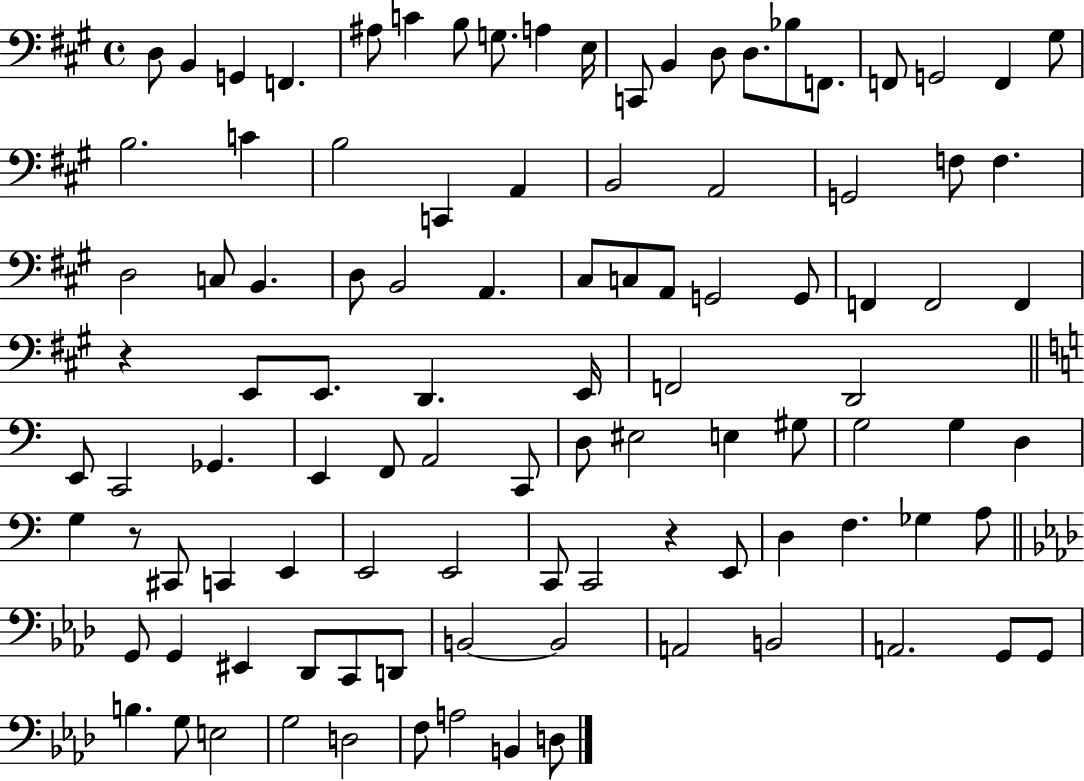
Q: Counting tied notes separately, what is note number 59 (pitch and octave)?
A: E#3